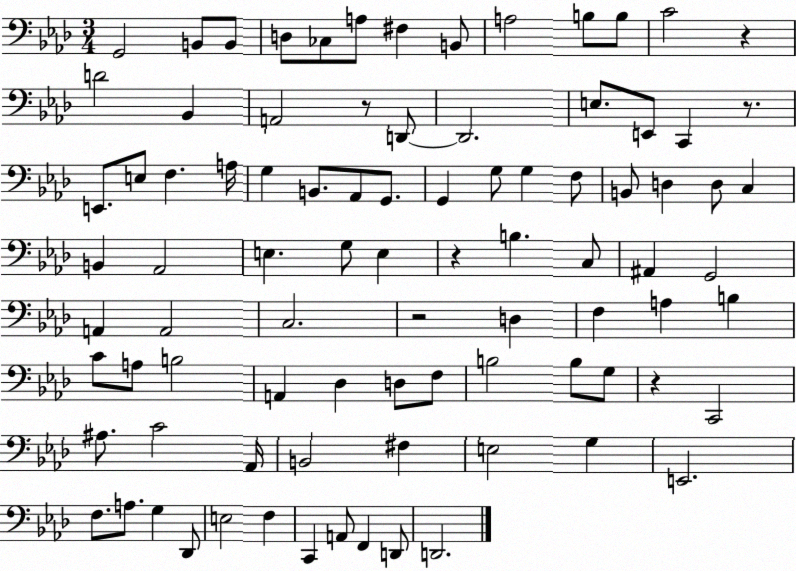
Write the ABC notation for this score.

X:1
T:
M:3/4
L:1/8
K:Ab clef=bass
G,,4 =B,, =B,, | =D, _C, =A, ^F,2 =B,, | =A,4 =B, =B, | C4 z2 |
=D4 B,,2 | =A,,4 z =D,,- | =D,,6 | =E,3/2 =E,, C,,2 z3/2 |
=E,,3/2 =E, F,3 =A,/2 | G,2 =B,,3/2 A,, G,,3/2 | G,,2 G, G,2 F, | =B,, =D,2 =D, C,2 |
=B,,2 A,,4 | =E,3 G, =E,2 | z2 =B,3 C, | ^A,,2 G,,4 |
=A,,2 =A,,4 | C,6 | z4 =D,2 | F,2 =A,2 =B,2 |
C =A, =B,4 | =A,,2 D,2 =D, F, | =B,4 =B, G, | z2 C,,4 |
^A,3/2 C4 _A,,/2 | =B,,4 ^F,2 | =E,4 G,2 | =E,,6 |
F,3/2 =A,3/2 G,2 D,, | =E,4 F,2 | C,,2 =A,, F,,2 =D,, | =D,,6 |]